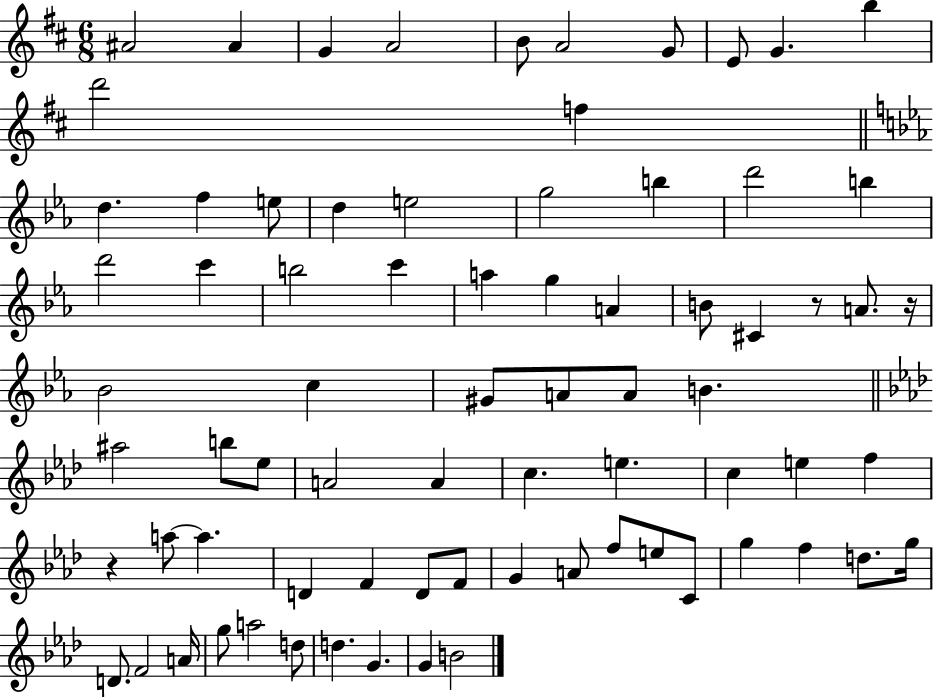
X:1
T:
M:6/8
L:1/8
K:D
^A4 ^A2 | G2 A4 | B A4 G | E G3 b2 |
d'4 =f2 ||
K:Eb
d3 f2 =e | d2 =e4 | g4 =b2 | d'4 =b2 |
d'4 c'2 | =b4 c'2 | =a2 g2 =A2 | =B ^C2 z =A3/2 z/2 |
B4 c2 | ^G =A =A =B3 ||
K:Ab
^a4 =b e | =A4 =A2 | c3 =e3 | c2 =e2 f2 |
z2 =a- =a3 | =D2 F2 =D F | G2 =A f =e C | g2 f2 =d3/2 g/2 |
=D3/2 F4 =A/2 | g =a4 =d | =d3 G3 | G2 =B4 |]